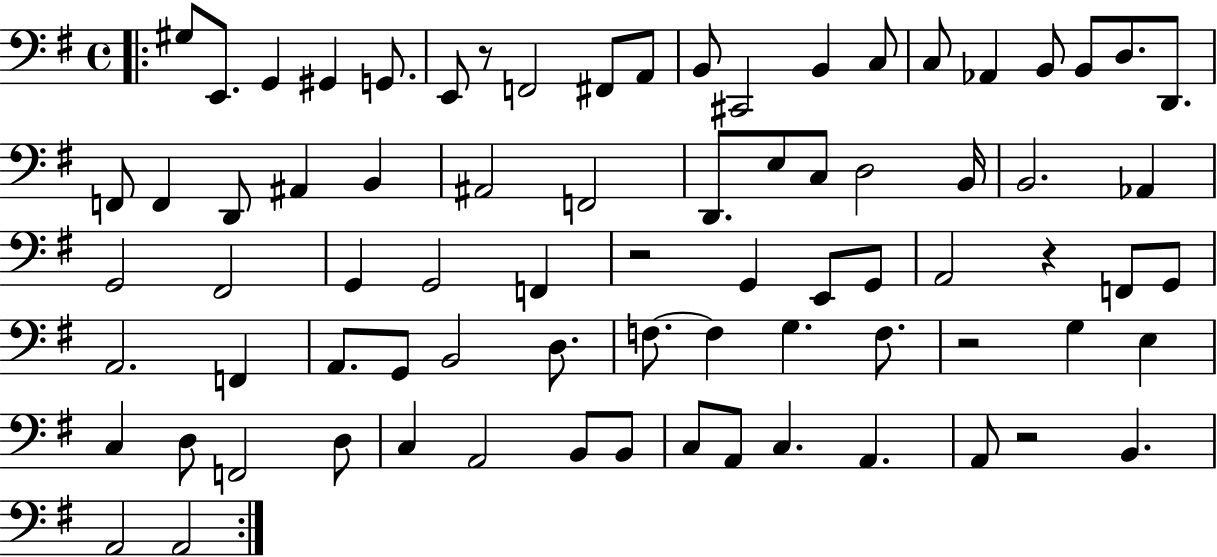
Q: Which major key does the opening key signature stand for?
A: G major